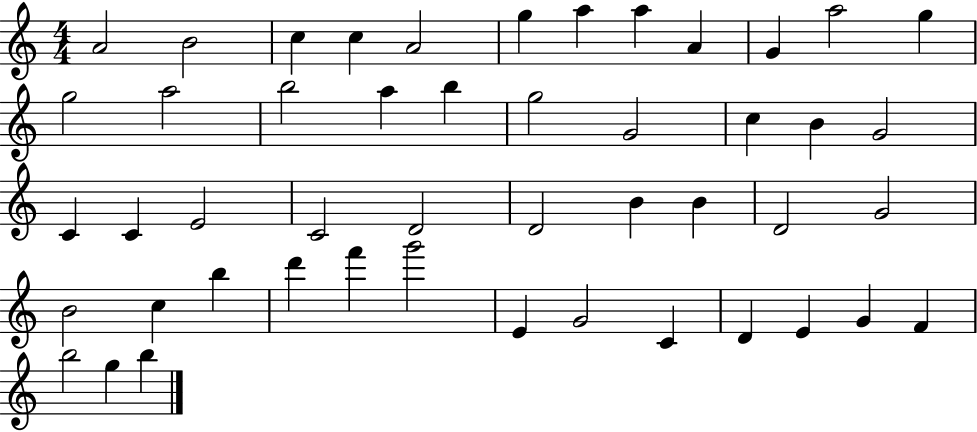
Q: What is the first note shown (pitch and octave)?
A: A4